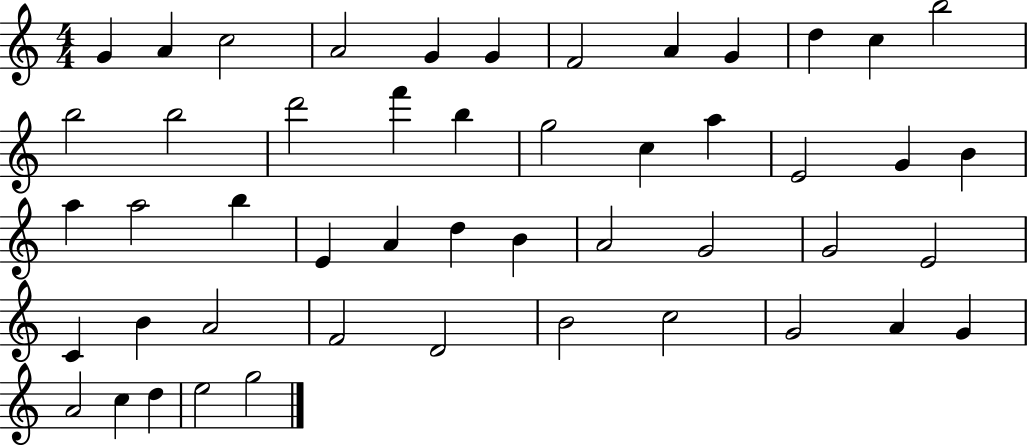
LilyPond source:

{
  \clef treble
  \numericTimeSignature
  \time 4/4
  \key c \major
  g'4 a'4 c''2 | a'2 g'4 g'4 | f'2 a'4 g'4 | d''4 c''4 b''2 | \break b''2 b''2 | d'''2 f'''4 b''4 | g''2 c''4 a''4 | e'2 g'4 b'4 | \break a''4 a''2 b''4 | e'4 a'4 d''4 b'4 | a'2 g'2 | g'2 e'2 | \break c'4 b'4 a'2 | f'2 d'2 | b'2 c''2 | g'2 a'4 g'4 | \break a'2 c''4 d''4 | e''2 g''2 | \bar "|."
}